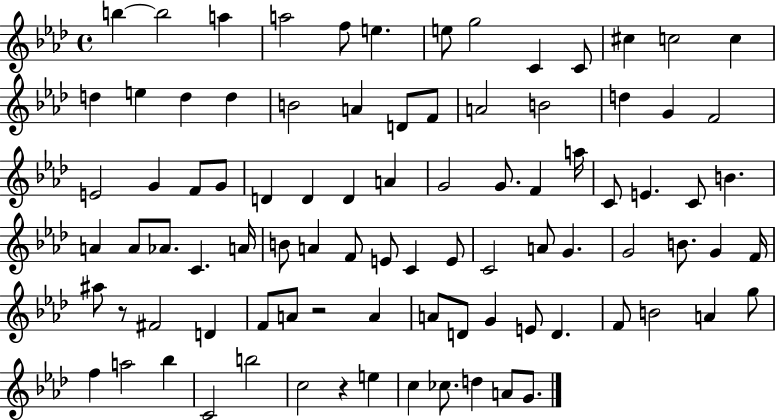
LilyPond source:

{
  \clef treble
  \time 4/4
  \defaultTimeSignature
  \key aes \major
  b''4~ b''2 a''4 | a''2 f''8 e''4. | e''8 g''2 c'4 c'8 | cis''4 c''2 c''4 | \break d''4 e''4 d''4 d''4 | b'2 a'4 d'8 f'8 | a'2 b'2 | d''4 g'4 f'2 | \break e'2 g'4 f'8 g'8 | d'4 d'4 d'4 a'4 | g'2 g'8. f'4 a''16 | c'8 e'4. c'8 b'4. | \break a'4 a'8 aes'8. c'4. a'16 | b'8 a'4 f'8 e'8 c'4 e'8 | c'2 a'8 g'4. | g'2 b'8. g'4 f'16 | \break ais''8 r8 fis'2 d'4 | f'8 a'8 r2 a'4 | a'8 d'8 g'4 e'8 d'4. | f'8 b'2 a'4 g''8 | \break f''4 a''2 bes''4 | c'2 b''2 | c''2 r4 e''4 | c''4 ces''8. d''4 a'8 g'8. | \break \bar "|."
}